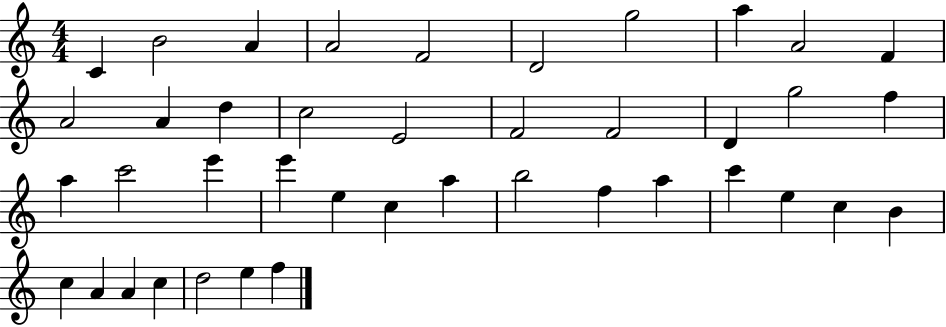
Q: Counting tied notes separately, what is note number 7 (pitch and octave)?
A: G5